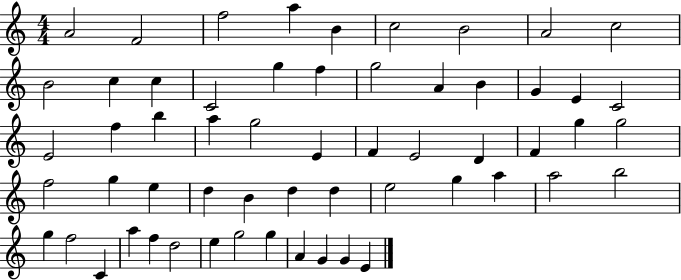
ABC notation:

X:1
T:
M:4/4
L:1/8
K:C
A4 F4 | f4 a2 B2 | c4 B4 | A4 c4 |
B4 c2 c2 | C4 g2 f2 | g4 A2 B2 | G2 E2 C4 |
E4 f2 b2 | a2 g4 E2 | F2 E4 D2 | F2 g2 g4 |
f4 g2 e2 | d2 B2 d2 d2 | e4 g2 a2 | a4 b4 |
g2 f4 C2 | a2 f2 d4 | e2 g4 g2 | A2 G2 G2 E2 |]